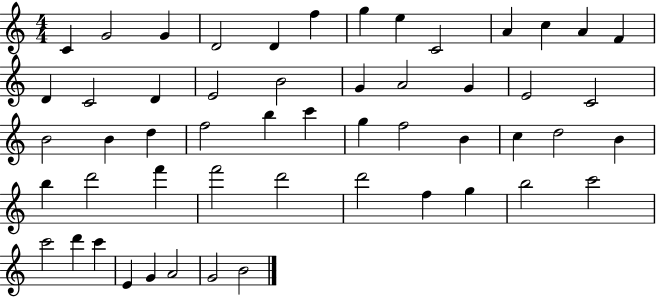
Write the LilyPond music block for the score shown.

{
  \clef treble
  \numericTimeSignature
  \time 4/4
  \key c \major
  c'4 g'2 g'4 | d'2 d'4 f''4 | g''4 e''4 c'2 | a'4 c''4 a'4 f'4 | \break d'4 c'2 d'4 | e'2 b'2 | g'4 a'2 g'4 | e'2 c'2 | \break b'2 b'4 d''4 | f''2 b''4 c'''4 | g''4 f''2 b'4 | c''4 d''2 b'4 | \break b''4 d'''2 f'''4 | f'''2 d'''2 | d'''2 f''4 g''4 | b''2 c'''2 | \break c'''2 d'''4 c'''4 | e'4 g'4 a'2 | g'2 b'2 | \bar "|."
}